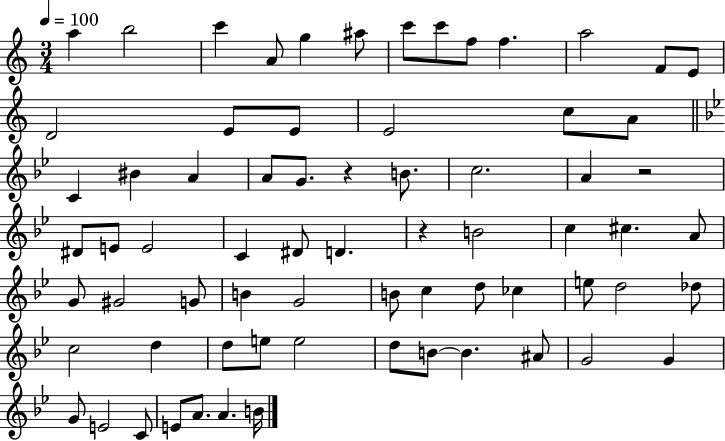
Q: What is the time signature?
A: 3/4